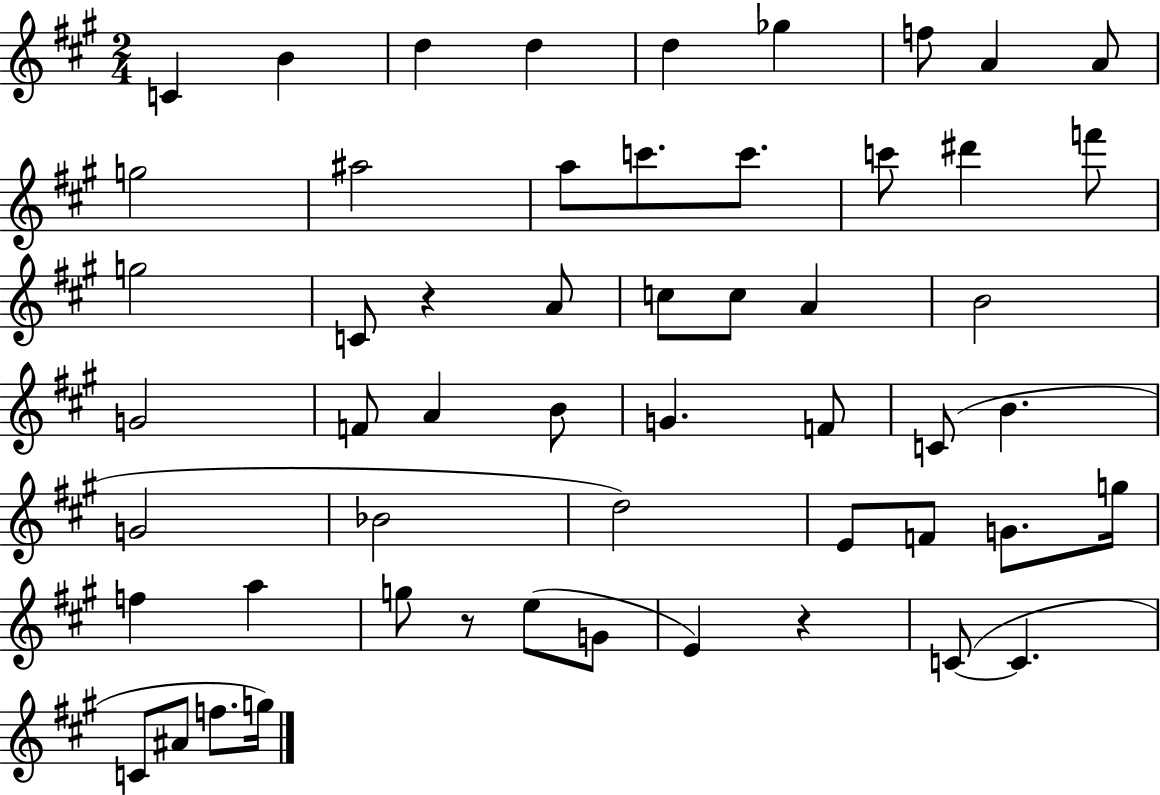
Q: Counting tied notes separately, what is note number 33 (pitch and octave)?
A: G4